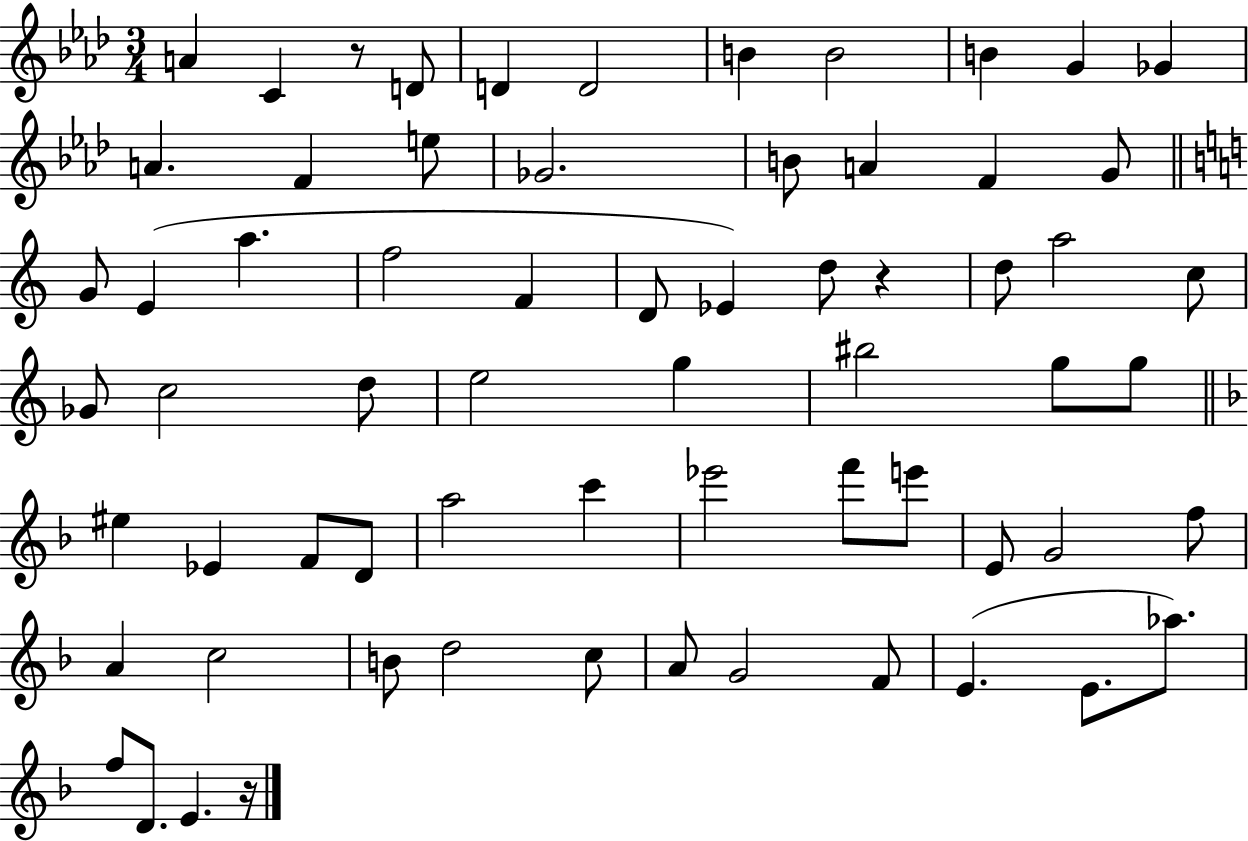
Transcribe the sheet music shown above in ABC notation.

X:1
T:
M:3/4
L:1/8
K:Ab
=A2 C2 z =D | =D2 =D4 | =B2 =B4 | =B2 G2 _G2 |
=A3 F2 =e | _G6 | =B =A2 F2 G ||
K:C
G (E2 a3 | f4 F2 | D _E2) d z2 | d a4 c |
_G c4 d | e4 g2 | ^b4 g g ||
K:F
^e2 _E2 F D | a4 c'2 | _e'4 f' =e' | E G4 f |
A2 c4 | =B d4 c | A G4 F | (E3 E3/2 _a3/2) |
f D3/2 E3 z/2 |]